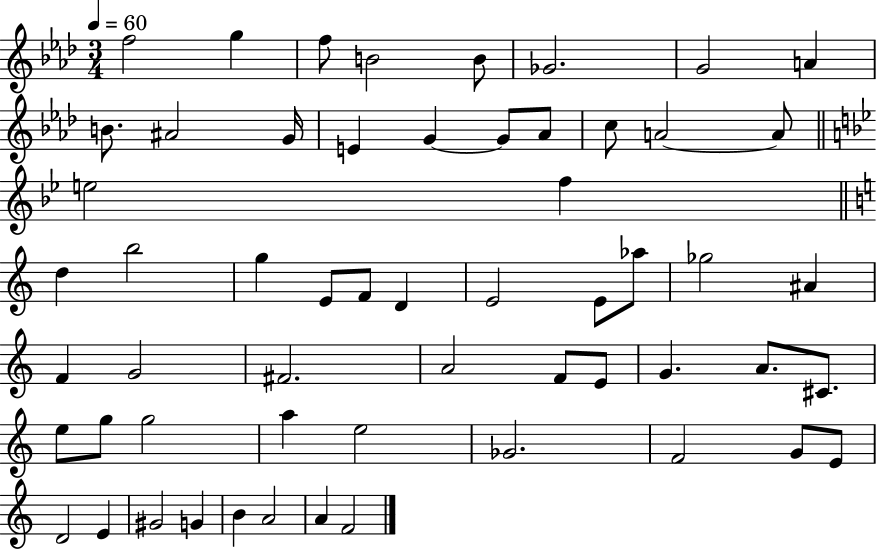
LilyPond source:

{
  \clef treble
  \numericTimeSignature
  \time 3/4
  \key aes \major
  \tempo 4 = 60
  f''2 g''4 | f''8 b'2 b'8 | ges'2. | g'2 a'4 | \break b'8. ais'2 g'16 | e'4 g'4~ g'8 aes'8 | c''8 a'2~ a'8 | \bar "||" \break \key bes \major e''2 f''4 | \bar "||" \break \key a \minor d''4 b''2 | g''4 e'8 f'8 d'4 | e'2 e'8 aes''8 | ges''2 ais'4 | \break f'4 g'2 | fis'2. | a'2 f'8 e'8 | g'4. a'8. cis'8. | \break e''8 g''8 g''2 | a''4 e''2 | ges'2. | f'2 g'8 e'8 | \break d'2 e'4 | gis'2 g'4 | b'4 a'2 | a'4 f'2 | \break \bar "|."
}